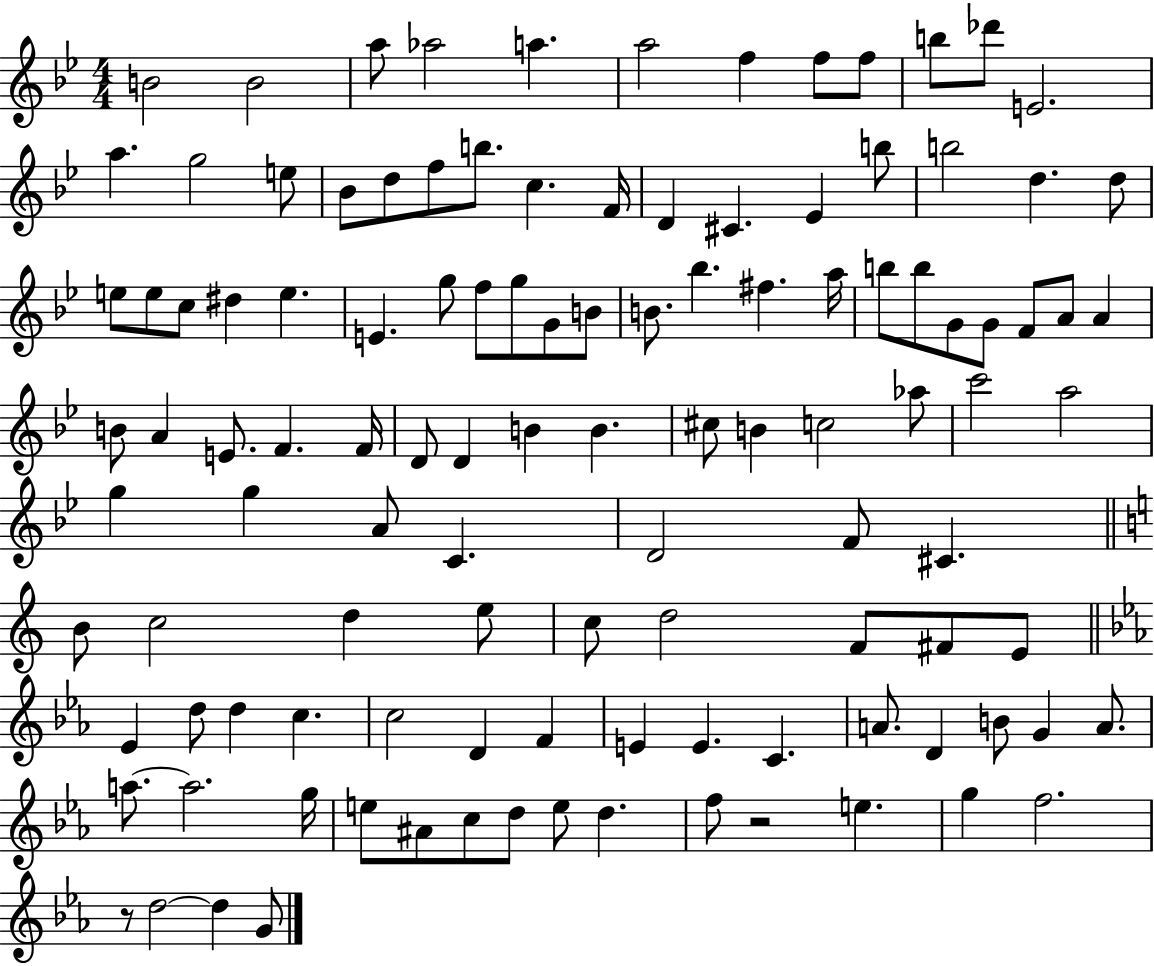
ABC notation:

X:1
T:
M:4/4
L:1/8
K:Bb
=B4 =B4 | a _a4 =a3 | a4 f2 f f | =b _d' =E6 |
a3 g4 =e | B d f =b3/2 c3 F/2 | D2 ^C3 E2 =b | =b4 d3 d |
=e =e c ^d2 =e3 | =E3 g f g G =B | =B3/2 _b3 ^f3 a/2 | =b =b G G F A A2 |
=B A2 =E3/2 F3 F/2 | D D2 =B2 =B3 | ^c =B2 =c4 _a | c'4 a4 |
g2 g2 A C3 | D4 F ^C3 ||
K:C
B c4 d2 e | c d4 F ^F E ||
K:Eb
E2 d d2 c3 | c4 D2 F2 | =E2 =E3 C3 | =A3/2 D2 =B G2 =A3/2 |
=a3/2- =a6 g/2 | =e ^A c d =e d3 | f z4 =e3 | g2 f6 |
z d4- d2 G |]